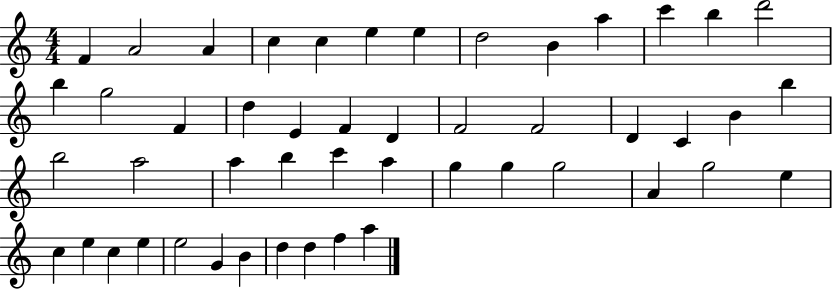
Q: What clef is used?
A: treble